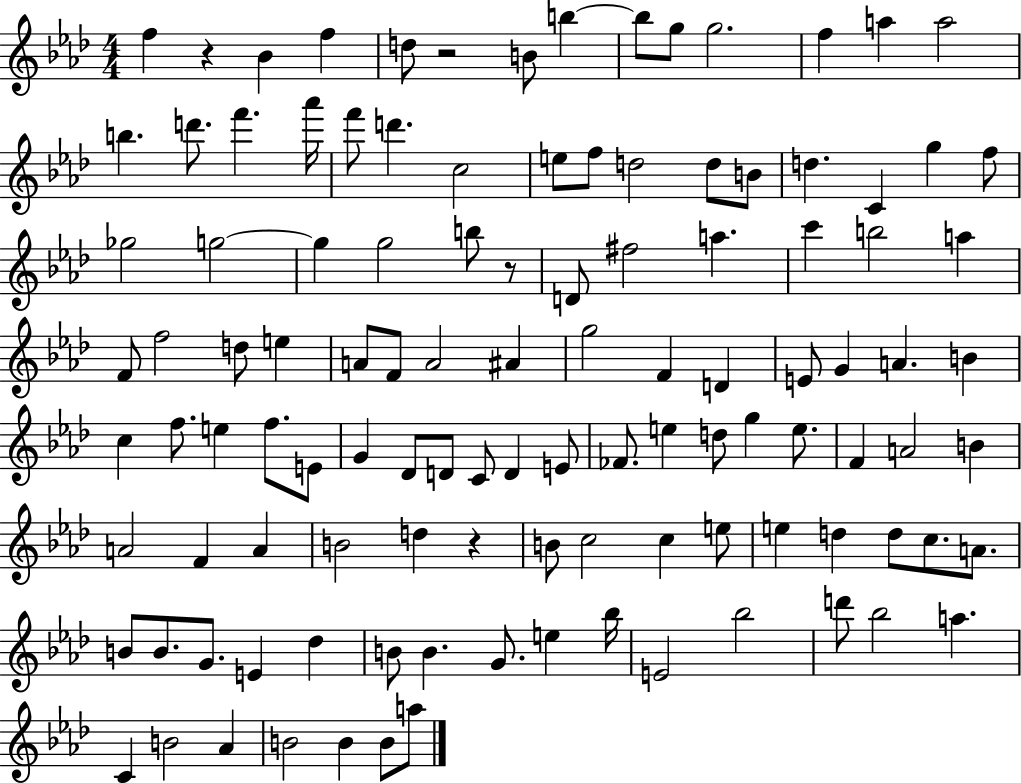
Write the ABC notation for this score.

X:1
T:
M:4/4
L:1/8
K:Ab
f2 z2 B2 f2 | =d z4 =B =b2- | =b g g6 | f2 =a2 =a4 |
=b3 =d'3/2 f'3 a'/2 | f' =d'3 c4 | =e f =d4 =d =B | =d3 C2 g2 f |
_g4 =g4- | g2 g4 =b z | =D ^f4 =a3 | c'2 =b4 =a2 |
F f4 =d =e2 | =A F =A4 ^A2 | g4 F2 =D2 | =E G2 =A3 =B2 |
c2 f3/2 =e2 f3/2 =E | G2 D =D C =D2 =E | _F3/2 =e2 =d g2 =e3/2 | F2 =A4 =B2 |
=A4 F2 =A2 | =B4 =d2 z2 | =B c4 c2 =e | =e2 =d2 =d c3/2 =A3/2 |
=B =B3/2 G3/2 =E2 d2 | =B =B3 G3/2 =e2 _b/2 | =E4 b4 | =d' b4 =a3 |
C2 =B4 A2 | =B4 =B2 =B =a |]